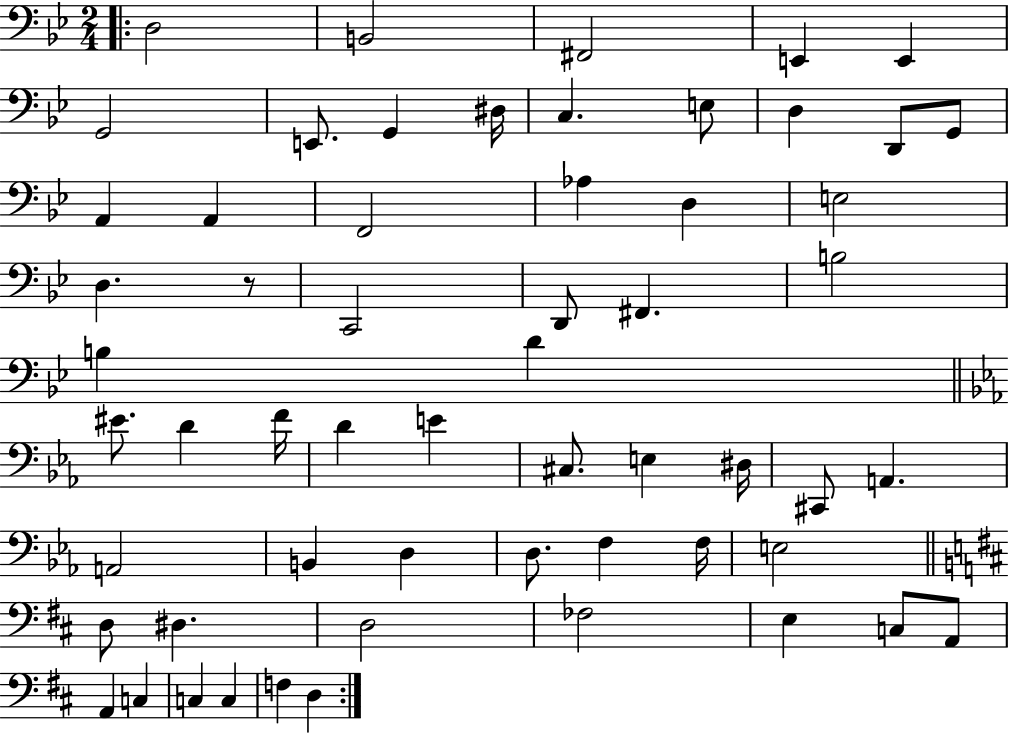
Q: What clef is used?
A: bass